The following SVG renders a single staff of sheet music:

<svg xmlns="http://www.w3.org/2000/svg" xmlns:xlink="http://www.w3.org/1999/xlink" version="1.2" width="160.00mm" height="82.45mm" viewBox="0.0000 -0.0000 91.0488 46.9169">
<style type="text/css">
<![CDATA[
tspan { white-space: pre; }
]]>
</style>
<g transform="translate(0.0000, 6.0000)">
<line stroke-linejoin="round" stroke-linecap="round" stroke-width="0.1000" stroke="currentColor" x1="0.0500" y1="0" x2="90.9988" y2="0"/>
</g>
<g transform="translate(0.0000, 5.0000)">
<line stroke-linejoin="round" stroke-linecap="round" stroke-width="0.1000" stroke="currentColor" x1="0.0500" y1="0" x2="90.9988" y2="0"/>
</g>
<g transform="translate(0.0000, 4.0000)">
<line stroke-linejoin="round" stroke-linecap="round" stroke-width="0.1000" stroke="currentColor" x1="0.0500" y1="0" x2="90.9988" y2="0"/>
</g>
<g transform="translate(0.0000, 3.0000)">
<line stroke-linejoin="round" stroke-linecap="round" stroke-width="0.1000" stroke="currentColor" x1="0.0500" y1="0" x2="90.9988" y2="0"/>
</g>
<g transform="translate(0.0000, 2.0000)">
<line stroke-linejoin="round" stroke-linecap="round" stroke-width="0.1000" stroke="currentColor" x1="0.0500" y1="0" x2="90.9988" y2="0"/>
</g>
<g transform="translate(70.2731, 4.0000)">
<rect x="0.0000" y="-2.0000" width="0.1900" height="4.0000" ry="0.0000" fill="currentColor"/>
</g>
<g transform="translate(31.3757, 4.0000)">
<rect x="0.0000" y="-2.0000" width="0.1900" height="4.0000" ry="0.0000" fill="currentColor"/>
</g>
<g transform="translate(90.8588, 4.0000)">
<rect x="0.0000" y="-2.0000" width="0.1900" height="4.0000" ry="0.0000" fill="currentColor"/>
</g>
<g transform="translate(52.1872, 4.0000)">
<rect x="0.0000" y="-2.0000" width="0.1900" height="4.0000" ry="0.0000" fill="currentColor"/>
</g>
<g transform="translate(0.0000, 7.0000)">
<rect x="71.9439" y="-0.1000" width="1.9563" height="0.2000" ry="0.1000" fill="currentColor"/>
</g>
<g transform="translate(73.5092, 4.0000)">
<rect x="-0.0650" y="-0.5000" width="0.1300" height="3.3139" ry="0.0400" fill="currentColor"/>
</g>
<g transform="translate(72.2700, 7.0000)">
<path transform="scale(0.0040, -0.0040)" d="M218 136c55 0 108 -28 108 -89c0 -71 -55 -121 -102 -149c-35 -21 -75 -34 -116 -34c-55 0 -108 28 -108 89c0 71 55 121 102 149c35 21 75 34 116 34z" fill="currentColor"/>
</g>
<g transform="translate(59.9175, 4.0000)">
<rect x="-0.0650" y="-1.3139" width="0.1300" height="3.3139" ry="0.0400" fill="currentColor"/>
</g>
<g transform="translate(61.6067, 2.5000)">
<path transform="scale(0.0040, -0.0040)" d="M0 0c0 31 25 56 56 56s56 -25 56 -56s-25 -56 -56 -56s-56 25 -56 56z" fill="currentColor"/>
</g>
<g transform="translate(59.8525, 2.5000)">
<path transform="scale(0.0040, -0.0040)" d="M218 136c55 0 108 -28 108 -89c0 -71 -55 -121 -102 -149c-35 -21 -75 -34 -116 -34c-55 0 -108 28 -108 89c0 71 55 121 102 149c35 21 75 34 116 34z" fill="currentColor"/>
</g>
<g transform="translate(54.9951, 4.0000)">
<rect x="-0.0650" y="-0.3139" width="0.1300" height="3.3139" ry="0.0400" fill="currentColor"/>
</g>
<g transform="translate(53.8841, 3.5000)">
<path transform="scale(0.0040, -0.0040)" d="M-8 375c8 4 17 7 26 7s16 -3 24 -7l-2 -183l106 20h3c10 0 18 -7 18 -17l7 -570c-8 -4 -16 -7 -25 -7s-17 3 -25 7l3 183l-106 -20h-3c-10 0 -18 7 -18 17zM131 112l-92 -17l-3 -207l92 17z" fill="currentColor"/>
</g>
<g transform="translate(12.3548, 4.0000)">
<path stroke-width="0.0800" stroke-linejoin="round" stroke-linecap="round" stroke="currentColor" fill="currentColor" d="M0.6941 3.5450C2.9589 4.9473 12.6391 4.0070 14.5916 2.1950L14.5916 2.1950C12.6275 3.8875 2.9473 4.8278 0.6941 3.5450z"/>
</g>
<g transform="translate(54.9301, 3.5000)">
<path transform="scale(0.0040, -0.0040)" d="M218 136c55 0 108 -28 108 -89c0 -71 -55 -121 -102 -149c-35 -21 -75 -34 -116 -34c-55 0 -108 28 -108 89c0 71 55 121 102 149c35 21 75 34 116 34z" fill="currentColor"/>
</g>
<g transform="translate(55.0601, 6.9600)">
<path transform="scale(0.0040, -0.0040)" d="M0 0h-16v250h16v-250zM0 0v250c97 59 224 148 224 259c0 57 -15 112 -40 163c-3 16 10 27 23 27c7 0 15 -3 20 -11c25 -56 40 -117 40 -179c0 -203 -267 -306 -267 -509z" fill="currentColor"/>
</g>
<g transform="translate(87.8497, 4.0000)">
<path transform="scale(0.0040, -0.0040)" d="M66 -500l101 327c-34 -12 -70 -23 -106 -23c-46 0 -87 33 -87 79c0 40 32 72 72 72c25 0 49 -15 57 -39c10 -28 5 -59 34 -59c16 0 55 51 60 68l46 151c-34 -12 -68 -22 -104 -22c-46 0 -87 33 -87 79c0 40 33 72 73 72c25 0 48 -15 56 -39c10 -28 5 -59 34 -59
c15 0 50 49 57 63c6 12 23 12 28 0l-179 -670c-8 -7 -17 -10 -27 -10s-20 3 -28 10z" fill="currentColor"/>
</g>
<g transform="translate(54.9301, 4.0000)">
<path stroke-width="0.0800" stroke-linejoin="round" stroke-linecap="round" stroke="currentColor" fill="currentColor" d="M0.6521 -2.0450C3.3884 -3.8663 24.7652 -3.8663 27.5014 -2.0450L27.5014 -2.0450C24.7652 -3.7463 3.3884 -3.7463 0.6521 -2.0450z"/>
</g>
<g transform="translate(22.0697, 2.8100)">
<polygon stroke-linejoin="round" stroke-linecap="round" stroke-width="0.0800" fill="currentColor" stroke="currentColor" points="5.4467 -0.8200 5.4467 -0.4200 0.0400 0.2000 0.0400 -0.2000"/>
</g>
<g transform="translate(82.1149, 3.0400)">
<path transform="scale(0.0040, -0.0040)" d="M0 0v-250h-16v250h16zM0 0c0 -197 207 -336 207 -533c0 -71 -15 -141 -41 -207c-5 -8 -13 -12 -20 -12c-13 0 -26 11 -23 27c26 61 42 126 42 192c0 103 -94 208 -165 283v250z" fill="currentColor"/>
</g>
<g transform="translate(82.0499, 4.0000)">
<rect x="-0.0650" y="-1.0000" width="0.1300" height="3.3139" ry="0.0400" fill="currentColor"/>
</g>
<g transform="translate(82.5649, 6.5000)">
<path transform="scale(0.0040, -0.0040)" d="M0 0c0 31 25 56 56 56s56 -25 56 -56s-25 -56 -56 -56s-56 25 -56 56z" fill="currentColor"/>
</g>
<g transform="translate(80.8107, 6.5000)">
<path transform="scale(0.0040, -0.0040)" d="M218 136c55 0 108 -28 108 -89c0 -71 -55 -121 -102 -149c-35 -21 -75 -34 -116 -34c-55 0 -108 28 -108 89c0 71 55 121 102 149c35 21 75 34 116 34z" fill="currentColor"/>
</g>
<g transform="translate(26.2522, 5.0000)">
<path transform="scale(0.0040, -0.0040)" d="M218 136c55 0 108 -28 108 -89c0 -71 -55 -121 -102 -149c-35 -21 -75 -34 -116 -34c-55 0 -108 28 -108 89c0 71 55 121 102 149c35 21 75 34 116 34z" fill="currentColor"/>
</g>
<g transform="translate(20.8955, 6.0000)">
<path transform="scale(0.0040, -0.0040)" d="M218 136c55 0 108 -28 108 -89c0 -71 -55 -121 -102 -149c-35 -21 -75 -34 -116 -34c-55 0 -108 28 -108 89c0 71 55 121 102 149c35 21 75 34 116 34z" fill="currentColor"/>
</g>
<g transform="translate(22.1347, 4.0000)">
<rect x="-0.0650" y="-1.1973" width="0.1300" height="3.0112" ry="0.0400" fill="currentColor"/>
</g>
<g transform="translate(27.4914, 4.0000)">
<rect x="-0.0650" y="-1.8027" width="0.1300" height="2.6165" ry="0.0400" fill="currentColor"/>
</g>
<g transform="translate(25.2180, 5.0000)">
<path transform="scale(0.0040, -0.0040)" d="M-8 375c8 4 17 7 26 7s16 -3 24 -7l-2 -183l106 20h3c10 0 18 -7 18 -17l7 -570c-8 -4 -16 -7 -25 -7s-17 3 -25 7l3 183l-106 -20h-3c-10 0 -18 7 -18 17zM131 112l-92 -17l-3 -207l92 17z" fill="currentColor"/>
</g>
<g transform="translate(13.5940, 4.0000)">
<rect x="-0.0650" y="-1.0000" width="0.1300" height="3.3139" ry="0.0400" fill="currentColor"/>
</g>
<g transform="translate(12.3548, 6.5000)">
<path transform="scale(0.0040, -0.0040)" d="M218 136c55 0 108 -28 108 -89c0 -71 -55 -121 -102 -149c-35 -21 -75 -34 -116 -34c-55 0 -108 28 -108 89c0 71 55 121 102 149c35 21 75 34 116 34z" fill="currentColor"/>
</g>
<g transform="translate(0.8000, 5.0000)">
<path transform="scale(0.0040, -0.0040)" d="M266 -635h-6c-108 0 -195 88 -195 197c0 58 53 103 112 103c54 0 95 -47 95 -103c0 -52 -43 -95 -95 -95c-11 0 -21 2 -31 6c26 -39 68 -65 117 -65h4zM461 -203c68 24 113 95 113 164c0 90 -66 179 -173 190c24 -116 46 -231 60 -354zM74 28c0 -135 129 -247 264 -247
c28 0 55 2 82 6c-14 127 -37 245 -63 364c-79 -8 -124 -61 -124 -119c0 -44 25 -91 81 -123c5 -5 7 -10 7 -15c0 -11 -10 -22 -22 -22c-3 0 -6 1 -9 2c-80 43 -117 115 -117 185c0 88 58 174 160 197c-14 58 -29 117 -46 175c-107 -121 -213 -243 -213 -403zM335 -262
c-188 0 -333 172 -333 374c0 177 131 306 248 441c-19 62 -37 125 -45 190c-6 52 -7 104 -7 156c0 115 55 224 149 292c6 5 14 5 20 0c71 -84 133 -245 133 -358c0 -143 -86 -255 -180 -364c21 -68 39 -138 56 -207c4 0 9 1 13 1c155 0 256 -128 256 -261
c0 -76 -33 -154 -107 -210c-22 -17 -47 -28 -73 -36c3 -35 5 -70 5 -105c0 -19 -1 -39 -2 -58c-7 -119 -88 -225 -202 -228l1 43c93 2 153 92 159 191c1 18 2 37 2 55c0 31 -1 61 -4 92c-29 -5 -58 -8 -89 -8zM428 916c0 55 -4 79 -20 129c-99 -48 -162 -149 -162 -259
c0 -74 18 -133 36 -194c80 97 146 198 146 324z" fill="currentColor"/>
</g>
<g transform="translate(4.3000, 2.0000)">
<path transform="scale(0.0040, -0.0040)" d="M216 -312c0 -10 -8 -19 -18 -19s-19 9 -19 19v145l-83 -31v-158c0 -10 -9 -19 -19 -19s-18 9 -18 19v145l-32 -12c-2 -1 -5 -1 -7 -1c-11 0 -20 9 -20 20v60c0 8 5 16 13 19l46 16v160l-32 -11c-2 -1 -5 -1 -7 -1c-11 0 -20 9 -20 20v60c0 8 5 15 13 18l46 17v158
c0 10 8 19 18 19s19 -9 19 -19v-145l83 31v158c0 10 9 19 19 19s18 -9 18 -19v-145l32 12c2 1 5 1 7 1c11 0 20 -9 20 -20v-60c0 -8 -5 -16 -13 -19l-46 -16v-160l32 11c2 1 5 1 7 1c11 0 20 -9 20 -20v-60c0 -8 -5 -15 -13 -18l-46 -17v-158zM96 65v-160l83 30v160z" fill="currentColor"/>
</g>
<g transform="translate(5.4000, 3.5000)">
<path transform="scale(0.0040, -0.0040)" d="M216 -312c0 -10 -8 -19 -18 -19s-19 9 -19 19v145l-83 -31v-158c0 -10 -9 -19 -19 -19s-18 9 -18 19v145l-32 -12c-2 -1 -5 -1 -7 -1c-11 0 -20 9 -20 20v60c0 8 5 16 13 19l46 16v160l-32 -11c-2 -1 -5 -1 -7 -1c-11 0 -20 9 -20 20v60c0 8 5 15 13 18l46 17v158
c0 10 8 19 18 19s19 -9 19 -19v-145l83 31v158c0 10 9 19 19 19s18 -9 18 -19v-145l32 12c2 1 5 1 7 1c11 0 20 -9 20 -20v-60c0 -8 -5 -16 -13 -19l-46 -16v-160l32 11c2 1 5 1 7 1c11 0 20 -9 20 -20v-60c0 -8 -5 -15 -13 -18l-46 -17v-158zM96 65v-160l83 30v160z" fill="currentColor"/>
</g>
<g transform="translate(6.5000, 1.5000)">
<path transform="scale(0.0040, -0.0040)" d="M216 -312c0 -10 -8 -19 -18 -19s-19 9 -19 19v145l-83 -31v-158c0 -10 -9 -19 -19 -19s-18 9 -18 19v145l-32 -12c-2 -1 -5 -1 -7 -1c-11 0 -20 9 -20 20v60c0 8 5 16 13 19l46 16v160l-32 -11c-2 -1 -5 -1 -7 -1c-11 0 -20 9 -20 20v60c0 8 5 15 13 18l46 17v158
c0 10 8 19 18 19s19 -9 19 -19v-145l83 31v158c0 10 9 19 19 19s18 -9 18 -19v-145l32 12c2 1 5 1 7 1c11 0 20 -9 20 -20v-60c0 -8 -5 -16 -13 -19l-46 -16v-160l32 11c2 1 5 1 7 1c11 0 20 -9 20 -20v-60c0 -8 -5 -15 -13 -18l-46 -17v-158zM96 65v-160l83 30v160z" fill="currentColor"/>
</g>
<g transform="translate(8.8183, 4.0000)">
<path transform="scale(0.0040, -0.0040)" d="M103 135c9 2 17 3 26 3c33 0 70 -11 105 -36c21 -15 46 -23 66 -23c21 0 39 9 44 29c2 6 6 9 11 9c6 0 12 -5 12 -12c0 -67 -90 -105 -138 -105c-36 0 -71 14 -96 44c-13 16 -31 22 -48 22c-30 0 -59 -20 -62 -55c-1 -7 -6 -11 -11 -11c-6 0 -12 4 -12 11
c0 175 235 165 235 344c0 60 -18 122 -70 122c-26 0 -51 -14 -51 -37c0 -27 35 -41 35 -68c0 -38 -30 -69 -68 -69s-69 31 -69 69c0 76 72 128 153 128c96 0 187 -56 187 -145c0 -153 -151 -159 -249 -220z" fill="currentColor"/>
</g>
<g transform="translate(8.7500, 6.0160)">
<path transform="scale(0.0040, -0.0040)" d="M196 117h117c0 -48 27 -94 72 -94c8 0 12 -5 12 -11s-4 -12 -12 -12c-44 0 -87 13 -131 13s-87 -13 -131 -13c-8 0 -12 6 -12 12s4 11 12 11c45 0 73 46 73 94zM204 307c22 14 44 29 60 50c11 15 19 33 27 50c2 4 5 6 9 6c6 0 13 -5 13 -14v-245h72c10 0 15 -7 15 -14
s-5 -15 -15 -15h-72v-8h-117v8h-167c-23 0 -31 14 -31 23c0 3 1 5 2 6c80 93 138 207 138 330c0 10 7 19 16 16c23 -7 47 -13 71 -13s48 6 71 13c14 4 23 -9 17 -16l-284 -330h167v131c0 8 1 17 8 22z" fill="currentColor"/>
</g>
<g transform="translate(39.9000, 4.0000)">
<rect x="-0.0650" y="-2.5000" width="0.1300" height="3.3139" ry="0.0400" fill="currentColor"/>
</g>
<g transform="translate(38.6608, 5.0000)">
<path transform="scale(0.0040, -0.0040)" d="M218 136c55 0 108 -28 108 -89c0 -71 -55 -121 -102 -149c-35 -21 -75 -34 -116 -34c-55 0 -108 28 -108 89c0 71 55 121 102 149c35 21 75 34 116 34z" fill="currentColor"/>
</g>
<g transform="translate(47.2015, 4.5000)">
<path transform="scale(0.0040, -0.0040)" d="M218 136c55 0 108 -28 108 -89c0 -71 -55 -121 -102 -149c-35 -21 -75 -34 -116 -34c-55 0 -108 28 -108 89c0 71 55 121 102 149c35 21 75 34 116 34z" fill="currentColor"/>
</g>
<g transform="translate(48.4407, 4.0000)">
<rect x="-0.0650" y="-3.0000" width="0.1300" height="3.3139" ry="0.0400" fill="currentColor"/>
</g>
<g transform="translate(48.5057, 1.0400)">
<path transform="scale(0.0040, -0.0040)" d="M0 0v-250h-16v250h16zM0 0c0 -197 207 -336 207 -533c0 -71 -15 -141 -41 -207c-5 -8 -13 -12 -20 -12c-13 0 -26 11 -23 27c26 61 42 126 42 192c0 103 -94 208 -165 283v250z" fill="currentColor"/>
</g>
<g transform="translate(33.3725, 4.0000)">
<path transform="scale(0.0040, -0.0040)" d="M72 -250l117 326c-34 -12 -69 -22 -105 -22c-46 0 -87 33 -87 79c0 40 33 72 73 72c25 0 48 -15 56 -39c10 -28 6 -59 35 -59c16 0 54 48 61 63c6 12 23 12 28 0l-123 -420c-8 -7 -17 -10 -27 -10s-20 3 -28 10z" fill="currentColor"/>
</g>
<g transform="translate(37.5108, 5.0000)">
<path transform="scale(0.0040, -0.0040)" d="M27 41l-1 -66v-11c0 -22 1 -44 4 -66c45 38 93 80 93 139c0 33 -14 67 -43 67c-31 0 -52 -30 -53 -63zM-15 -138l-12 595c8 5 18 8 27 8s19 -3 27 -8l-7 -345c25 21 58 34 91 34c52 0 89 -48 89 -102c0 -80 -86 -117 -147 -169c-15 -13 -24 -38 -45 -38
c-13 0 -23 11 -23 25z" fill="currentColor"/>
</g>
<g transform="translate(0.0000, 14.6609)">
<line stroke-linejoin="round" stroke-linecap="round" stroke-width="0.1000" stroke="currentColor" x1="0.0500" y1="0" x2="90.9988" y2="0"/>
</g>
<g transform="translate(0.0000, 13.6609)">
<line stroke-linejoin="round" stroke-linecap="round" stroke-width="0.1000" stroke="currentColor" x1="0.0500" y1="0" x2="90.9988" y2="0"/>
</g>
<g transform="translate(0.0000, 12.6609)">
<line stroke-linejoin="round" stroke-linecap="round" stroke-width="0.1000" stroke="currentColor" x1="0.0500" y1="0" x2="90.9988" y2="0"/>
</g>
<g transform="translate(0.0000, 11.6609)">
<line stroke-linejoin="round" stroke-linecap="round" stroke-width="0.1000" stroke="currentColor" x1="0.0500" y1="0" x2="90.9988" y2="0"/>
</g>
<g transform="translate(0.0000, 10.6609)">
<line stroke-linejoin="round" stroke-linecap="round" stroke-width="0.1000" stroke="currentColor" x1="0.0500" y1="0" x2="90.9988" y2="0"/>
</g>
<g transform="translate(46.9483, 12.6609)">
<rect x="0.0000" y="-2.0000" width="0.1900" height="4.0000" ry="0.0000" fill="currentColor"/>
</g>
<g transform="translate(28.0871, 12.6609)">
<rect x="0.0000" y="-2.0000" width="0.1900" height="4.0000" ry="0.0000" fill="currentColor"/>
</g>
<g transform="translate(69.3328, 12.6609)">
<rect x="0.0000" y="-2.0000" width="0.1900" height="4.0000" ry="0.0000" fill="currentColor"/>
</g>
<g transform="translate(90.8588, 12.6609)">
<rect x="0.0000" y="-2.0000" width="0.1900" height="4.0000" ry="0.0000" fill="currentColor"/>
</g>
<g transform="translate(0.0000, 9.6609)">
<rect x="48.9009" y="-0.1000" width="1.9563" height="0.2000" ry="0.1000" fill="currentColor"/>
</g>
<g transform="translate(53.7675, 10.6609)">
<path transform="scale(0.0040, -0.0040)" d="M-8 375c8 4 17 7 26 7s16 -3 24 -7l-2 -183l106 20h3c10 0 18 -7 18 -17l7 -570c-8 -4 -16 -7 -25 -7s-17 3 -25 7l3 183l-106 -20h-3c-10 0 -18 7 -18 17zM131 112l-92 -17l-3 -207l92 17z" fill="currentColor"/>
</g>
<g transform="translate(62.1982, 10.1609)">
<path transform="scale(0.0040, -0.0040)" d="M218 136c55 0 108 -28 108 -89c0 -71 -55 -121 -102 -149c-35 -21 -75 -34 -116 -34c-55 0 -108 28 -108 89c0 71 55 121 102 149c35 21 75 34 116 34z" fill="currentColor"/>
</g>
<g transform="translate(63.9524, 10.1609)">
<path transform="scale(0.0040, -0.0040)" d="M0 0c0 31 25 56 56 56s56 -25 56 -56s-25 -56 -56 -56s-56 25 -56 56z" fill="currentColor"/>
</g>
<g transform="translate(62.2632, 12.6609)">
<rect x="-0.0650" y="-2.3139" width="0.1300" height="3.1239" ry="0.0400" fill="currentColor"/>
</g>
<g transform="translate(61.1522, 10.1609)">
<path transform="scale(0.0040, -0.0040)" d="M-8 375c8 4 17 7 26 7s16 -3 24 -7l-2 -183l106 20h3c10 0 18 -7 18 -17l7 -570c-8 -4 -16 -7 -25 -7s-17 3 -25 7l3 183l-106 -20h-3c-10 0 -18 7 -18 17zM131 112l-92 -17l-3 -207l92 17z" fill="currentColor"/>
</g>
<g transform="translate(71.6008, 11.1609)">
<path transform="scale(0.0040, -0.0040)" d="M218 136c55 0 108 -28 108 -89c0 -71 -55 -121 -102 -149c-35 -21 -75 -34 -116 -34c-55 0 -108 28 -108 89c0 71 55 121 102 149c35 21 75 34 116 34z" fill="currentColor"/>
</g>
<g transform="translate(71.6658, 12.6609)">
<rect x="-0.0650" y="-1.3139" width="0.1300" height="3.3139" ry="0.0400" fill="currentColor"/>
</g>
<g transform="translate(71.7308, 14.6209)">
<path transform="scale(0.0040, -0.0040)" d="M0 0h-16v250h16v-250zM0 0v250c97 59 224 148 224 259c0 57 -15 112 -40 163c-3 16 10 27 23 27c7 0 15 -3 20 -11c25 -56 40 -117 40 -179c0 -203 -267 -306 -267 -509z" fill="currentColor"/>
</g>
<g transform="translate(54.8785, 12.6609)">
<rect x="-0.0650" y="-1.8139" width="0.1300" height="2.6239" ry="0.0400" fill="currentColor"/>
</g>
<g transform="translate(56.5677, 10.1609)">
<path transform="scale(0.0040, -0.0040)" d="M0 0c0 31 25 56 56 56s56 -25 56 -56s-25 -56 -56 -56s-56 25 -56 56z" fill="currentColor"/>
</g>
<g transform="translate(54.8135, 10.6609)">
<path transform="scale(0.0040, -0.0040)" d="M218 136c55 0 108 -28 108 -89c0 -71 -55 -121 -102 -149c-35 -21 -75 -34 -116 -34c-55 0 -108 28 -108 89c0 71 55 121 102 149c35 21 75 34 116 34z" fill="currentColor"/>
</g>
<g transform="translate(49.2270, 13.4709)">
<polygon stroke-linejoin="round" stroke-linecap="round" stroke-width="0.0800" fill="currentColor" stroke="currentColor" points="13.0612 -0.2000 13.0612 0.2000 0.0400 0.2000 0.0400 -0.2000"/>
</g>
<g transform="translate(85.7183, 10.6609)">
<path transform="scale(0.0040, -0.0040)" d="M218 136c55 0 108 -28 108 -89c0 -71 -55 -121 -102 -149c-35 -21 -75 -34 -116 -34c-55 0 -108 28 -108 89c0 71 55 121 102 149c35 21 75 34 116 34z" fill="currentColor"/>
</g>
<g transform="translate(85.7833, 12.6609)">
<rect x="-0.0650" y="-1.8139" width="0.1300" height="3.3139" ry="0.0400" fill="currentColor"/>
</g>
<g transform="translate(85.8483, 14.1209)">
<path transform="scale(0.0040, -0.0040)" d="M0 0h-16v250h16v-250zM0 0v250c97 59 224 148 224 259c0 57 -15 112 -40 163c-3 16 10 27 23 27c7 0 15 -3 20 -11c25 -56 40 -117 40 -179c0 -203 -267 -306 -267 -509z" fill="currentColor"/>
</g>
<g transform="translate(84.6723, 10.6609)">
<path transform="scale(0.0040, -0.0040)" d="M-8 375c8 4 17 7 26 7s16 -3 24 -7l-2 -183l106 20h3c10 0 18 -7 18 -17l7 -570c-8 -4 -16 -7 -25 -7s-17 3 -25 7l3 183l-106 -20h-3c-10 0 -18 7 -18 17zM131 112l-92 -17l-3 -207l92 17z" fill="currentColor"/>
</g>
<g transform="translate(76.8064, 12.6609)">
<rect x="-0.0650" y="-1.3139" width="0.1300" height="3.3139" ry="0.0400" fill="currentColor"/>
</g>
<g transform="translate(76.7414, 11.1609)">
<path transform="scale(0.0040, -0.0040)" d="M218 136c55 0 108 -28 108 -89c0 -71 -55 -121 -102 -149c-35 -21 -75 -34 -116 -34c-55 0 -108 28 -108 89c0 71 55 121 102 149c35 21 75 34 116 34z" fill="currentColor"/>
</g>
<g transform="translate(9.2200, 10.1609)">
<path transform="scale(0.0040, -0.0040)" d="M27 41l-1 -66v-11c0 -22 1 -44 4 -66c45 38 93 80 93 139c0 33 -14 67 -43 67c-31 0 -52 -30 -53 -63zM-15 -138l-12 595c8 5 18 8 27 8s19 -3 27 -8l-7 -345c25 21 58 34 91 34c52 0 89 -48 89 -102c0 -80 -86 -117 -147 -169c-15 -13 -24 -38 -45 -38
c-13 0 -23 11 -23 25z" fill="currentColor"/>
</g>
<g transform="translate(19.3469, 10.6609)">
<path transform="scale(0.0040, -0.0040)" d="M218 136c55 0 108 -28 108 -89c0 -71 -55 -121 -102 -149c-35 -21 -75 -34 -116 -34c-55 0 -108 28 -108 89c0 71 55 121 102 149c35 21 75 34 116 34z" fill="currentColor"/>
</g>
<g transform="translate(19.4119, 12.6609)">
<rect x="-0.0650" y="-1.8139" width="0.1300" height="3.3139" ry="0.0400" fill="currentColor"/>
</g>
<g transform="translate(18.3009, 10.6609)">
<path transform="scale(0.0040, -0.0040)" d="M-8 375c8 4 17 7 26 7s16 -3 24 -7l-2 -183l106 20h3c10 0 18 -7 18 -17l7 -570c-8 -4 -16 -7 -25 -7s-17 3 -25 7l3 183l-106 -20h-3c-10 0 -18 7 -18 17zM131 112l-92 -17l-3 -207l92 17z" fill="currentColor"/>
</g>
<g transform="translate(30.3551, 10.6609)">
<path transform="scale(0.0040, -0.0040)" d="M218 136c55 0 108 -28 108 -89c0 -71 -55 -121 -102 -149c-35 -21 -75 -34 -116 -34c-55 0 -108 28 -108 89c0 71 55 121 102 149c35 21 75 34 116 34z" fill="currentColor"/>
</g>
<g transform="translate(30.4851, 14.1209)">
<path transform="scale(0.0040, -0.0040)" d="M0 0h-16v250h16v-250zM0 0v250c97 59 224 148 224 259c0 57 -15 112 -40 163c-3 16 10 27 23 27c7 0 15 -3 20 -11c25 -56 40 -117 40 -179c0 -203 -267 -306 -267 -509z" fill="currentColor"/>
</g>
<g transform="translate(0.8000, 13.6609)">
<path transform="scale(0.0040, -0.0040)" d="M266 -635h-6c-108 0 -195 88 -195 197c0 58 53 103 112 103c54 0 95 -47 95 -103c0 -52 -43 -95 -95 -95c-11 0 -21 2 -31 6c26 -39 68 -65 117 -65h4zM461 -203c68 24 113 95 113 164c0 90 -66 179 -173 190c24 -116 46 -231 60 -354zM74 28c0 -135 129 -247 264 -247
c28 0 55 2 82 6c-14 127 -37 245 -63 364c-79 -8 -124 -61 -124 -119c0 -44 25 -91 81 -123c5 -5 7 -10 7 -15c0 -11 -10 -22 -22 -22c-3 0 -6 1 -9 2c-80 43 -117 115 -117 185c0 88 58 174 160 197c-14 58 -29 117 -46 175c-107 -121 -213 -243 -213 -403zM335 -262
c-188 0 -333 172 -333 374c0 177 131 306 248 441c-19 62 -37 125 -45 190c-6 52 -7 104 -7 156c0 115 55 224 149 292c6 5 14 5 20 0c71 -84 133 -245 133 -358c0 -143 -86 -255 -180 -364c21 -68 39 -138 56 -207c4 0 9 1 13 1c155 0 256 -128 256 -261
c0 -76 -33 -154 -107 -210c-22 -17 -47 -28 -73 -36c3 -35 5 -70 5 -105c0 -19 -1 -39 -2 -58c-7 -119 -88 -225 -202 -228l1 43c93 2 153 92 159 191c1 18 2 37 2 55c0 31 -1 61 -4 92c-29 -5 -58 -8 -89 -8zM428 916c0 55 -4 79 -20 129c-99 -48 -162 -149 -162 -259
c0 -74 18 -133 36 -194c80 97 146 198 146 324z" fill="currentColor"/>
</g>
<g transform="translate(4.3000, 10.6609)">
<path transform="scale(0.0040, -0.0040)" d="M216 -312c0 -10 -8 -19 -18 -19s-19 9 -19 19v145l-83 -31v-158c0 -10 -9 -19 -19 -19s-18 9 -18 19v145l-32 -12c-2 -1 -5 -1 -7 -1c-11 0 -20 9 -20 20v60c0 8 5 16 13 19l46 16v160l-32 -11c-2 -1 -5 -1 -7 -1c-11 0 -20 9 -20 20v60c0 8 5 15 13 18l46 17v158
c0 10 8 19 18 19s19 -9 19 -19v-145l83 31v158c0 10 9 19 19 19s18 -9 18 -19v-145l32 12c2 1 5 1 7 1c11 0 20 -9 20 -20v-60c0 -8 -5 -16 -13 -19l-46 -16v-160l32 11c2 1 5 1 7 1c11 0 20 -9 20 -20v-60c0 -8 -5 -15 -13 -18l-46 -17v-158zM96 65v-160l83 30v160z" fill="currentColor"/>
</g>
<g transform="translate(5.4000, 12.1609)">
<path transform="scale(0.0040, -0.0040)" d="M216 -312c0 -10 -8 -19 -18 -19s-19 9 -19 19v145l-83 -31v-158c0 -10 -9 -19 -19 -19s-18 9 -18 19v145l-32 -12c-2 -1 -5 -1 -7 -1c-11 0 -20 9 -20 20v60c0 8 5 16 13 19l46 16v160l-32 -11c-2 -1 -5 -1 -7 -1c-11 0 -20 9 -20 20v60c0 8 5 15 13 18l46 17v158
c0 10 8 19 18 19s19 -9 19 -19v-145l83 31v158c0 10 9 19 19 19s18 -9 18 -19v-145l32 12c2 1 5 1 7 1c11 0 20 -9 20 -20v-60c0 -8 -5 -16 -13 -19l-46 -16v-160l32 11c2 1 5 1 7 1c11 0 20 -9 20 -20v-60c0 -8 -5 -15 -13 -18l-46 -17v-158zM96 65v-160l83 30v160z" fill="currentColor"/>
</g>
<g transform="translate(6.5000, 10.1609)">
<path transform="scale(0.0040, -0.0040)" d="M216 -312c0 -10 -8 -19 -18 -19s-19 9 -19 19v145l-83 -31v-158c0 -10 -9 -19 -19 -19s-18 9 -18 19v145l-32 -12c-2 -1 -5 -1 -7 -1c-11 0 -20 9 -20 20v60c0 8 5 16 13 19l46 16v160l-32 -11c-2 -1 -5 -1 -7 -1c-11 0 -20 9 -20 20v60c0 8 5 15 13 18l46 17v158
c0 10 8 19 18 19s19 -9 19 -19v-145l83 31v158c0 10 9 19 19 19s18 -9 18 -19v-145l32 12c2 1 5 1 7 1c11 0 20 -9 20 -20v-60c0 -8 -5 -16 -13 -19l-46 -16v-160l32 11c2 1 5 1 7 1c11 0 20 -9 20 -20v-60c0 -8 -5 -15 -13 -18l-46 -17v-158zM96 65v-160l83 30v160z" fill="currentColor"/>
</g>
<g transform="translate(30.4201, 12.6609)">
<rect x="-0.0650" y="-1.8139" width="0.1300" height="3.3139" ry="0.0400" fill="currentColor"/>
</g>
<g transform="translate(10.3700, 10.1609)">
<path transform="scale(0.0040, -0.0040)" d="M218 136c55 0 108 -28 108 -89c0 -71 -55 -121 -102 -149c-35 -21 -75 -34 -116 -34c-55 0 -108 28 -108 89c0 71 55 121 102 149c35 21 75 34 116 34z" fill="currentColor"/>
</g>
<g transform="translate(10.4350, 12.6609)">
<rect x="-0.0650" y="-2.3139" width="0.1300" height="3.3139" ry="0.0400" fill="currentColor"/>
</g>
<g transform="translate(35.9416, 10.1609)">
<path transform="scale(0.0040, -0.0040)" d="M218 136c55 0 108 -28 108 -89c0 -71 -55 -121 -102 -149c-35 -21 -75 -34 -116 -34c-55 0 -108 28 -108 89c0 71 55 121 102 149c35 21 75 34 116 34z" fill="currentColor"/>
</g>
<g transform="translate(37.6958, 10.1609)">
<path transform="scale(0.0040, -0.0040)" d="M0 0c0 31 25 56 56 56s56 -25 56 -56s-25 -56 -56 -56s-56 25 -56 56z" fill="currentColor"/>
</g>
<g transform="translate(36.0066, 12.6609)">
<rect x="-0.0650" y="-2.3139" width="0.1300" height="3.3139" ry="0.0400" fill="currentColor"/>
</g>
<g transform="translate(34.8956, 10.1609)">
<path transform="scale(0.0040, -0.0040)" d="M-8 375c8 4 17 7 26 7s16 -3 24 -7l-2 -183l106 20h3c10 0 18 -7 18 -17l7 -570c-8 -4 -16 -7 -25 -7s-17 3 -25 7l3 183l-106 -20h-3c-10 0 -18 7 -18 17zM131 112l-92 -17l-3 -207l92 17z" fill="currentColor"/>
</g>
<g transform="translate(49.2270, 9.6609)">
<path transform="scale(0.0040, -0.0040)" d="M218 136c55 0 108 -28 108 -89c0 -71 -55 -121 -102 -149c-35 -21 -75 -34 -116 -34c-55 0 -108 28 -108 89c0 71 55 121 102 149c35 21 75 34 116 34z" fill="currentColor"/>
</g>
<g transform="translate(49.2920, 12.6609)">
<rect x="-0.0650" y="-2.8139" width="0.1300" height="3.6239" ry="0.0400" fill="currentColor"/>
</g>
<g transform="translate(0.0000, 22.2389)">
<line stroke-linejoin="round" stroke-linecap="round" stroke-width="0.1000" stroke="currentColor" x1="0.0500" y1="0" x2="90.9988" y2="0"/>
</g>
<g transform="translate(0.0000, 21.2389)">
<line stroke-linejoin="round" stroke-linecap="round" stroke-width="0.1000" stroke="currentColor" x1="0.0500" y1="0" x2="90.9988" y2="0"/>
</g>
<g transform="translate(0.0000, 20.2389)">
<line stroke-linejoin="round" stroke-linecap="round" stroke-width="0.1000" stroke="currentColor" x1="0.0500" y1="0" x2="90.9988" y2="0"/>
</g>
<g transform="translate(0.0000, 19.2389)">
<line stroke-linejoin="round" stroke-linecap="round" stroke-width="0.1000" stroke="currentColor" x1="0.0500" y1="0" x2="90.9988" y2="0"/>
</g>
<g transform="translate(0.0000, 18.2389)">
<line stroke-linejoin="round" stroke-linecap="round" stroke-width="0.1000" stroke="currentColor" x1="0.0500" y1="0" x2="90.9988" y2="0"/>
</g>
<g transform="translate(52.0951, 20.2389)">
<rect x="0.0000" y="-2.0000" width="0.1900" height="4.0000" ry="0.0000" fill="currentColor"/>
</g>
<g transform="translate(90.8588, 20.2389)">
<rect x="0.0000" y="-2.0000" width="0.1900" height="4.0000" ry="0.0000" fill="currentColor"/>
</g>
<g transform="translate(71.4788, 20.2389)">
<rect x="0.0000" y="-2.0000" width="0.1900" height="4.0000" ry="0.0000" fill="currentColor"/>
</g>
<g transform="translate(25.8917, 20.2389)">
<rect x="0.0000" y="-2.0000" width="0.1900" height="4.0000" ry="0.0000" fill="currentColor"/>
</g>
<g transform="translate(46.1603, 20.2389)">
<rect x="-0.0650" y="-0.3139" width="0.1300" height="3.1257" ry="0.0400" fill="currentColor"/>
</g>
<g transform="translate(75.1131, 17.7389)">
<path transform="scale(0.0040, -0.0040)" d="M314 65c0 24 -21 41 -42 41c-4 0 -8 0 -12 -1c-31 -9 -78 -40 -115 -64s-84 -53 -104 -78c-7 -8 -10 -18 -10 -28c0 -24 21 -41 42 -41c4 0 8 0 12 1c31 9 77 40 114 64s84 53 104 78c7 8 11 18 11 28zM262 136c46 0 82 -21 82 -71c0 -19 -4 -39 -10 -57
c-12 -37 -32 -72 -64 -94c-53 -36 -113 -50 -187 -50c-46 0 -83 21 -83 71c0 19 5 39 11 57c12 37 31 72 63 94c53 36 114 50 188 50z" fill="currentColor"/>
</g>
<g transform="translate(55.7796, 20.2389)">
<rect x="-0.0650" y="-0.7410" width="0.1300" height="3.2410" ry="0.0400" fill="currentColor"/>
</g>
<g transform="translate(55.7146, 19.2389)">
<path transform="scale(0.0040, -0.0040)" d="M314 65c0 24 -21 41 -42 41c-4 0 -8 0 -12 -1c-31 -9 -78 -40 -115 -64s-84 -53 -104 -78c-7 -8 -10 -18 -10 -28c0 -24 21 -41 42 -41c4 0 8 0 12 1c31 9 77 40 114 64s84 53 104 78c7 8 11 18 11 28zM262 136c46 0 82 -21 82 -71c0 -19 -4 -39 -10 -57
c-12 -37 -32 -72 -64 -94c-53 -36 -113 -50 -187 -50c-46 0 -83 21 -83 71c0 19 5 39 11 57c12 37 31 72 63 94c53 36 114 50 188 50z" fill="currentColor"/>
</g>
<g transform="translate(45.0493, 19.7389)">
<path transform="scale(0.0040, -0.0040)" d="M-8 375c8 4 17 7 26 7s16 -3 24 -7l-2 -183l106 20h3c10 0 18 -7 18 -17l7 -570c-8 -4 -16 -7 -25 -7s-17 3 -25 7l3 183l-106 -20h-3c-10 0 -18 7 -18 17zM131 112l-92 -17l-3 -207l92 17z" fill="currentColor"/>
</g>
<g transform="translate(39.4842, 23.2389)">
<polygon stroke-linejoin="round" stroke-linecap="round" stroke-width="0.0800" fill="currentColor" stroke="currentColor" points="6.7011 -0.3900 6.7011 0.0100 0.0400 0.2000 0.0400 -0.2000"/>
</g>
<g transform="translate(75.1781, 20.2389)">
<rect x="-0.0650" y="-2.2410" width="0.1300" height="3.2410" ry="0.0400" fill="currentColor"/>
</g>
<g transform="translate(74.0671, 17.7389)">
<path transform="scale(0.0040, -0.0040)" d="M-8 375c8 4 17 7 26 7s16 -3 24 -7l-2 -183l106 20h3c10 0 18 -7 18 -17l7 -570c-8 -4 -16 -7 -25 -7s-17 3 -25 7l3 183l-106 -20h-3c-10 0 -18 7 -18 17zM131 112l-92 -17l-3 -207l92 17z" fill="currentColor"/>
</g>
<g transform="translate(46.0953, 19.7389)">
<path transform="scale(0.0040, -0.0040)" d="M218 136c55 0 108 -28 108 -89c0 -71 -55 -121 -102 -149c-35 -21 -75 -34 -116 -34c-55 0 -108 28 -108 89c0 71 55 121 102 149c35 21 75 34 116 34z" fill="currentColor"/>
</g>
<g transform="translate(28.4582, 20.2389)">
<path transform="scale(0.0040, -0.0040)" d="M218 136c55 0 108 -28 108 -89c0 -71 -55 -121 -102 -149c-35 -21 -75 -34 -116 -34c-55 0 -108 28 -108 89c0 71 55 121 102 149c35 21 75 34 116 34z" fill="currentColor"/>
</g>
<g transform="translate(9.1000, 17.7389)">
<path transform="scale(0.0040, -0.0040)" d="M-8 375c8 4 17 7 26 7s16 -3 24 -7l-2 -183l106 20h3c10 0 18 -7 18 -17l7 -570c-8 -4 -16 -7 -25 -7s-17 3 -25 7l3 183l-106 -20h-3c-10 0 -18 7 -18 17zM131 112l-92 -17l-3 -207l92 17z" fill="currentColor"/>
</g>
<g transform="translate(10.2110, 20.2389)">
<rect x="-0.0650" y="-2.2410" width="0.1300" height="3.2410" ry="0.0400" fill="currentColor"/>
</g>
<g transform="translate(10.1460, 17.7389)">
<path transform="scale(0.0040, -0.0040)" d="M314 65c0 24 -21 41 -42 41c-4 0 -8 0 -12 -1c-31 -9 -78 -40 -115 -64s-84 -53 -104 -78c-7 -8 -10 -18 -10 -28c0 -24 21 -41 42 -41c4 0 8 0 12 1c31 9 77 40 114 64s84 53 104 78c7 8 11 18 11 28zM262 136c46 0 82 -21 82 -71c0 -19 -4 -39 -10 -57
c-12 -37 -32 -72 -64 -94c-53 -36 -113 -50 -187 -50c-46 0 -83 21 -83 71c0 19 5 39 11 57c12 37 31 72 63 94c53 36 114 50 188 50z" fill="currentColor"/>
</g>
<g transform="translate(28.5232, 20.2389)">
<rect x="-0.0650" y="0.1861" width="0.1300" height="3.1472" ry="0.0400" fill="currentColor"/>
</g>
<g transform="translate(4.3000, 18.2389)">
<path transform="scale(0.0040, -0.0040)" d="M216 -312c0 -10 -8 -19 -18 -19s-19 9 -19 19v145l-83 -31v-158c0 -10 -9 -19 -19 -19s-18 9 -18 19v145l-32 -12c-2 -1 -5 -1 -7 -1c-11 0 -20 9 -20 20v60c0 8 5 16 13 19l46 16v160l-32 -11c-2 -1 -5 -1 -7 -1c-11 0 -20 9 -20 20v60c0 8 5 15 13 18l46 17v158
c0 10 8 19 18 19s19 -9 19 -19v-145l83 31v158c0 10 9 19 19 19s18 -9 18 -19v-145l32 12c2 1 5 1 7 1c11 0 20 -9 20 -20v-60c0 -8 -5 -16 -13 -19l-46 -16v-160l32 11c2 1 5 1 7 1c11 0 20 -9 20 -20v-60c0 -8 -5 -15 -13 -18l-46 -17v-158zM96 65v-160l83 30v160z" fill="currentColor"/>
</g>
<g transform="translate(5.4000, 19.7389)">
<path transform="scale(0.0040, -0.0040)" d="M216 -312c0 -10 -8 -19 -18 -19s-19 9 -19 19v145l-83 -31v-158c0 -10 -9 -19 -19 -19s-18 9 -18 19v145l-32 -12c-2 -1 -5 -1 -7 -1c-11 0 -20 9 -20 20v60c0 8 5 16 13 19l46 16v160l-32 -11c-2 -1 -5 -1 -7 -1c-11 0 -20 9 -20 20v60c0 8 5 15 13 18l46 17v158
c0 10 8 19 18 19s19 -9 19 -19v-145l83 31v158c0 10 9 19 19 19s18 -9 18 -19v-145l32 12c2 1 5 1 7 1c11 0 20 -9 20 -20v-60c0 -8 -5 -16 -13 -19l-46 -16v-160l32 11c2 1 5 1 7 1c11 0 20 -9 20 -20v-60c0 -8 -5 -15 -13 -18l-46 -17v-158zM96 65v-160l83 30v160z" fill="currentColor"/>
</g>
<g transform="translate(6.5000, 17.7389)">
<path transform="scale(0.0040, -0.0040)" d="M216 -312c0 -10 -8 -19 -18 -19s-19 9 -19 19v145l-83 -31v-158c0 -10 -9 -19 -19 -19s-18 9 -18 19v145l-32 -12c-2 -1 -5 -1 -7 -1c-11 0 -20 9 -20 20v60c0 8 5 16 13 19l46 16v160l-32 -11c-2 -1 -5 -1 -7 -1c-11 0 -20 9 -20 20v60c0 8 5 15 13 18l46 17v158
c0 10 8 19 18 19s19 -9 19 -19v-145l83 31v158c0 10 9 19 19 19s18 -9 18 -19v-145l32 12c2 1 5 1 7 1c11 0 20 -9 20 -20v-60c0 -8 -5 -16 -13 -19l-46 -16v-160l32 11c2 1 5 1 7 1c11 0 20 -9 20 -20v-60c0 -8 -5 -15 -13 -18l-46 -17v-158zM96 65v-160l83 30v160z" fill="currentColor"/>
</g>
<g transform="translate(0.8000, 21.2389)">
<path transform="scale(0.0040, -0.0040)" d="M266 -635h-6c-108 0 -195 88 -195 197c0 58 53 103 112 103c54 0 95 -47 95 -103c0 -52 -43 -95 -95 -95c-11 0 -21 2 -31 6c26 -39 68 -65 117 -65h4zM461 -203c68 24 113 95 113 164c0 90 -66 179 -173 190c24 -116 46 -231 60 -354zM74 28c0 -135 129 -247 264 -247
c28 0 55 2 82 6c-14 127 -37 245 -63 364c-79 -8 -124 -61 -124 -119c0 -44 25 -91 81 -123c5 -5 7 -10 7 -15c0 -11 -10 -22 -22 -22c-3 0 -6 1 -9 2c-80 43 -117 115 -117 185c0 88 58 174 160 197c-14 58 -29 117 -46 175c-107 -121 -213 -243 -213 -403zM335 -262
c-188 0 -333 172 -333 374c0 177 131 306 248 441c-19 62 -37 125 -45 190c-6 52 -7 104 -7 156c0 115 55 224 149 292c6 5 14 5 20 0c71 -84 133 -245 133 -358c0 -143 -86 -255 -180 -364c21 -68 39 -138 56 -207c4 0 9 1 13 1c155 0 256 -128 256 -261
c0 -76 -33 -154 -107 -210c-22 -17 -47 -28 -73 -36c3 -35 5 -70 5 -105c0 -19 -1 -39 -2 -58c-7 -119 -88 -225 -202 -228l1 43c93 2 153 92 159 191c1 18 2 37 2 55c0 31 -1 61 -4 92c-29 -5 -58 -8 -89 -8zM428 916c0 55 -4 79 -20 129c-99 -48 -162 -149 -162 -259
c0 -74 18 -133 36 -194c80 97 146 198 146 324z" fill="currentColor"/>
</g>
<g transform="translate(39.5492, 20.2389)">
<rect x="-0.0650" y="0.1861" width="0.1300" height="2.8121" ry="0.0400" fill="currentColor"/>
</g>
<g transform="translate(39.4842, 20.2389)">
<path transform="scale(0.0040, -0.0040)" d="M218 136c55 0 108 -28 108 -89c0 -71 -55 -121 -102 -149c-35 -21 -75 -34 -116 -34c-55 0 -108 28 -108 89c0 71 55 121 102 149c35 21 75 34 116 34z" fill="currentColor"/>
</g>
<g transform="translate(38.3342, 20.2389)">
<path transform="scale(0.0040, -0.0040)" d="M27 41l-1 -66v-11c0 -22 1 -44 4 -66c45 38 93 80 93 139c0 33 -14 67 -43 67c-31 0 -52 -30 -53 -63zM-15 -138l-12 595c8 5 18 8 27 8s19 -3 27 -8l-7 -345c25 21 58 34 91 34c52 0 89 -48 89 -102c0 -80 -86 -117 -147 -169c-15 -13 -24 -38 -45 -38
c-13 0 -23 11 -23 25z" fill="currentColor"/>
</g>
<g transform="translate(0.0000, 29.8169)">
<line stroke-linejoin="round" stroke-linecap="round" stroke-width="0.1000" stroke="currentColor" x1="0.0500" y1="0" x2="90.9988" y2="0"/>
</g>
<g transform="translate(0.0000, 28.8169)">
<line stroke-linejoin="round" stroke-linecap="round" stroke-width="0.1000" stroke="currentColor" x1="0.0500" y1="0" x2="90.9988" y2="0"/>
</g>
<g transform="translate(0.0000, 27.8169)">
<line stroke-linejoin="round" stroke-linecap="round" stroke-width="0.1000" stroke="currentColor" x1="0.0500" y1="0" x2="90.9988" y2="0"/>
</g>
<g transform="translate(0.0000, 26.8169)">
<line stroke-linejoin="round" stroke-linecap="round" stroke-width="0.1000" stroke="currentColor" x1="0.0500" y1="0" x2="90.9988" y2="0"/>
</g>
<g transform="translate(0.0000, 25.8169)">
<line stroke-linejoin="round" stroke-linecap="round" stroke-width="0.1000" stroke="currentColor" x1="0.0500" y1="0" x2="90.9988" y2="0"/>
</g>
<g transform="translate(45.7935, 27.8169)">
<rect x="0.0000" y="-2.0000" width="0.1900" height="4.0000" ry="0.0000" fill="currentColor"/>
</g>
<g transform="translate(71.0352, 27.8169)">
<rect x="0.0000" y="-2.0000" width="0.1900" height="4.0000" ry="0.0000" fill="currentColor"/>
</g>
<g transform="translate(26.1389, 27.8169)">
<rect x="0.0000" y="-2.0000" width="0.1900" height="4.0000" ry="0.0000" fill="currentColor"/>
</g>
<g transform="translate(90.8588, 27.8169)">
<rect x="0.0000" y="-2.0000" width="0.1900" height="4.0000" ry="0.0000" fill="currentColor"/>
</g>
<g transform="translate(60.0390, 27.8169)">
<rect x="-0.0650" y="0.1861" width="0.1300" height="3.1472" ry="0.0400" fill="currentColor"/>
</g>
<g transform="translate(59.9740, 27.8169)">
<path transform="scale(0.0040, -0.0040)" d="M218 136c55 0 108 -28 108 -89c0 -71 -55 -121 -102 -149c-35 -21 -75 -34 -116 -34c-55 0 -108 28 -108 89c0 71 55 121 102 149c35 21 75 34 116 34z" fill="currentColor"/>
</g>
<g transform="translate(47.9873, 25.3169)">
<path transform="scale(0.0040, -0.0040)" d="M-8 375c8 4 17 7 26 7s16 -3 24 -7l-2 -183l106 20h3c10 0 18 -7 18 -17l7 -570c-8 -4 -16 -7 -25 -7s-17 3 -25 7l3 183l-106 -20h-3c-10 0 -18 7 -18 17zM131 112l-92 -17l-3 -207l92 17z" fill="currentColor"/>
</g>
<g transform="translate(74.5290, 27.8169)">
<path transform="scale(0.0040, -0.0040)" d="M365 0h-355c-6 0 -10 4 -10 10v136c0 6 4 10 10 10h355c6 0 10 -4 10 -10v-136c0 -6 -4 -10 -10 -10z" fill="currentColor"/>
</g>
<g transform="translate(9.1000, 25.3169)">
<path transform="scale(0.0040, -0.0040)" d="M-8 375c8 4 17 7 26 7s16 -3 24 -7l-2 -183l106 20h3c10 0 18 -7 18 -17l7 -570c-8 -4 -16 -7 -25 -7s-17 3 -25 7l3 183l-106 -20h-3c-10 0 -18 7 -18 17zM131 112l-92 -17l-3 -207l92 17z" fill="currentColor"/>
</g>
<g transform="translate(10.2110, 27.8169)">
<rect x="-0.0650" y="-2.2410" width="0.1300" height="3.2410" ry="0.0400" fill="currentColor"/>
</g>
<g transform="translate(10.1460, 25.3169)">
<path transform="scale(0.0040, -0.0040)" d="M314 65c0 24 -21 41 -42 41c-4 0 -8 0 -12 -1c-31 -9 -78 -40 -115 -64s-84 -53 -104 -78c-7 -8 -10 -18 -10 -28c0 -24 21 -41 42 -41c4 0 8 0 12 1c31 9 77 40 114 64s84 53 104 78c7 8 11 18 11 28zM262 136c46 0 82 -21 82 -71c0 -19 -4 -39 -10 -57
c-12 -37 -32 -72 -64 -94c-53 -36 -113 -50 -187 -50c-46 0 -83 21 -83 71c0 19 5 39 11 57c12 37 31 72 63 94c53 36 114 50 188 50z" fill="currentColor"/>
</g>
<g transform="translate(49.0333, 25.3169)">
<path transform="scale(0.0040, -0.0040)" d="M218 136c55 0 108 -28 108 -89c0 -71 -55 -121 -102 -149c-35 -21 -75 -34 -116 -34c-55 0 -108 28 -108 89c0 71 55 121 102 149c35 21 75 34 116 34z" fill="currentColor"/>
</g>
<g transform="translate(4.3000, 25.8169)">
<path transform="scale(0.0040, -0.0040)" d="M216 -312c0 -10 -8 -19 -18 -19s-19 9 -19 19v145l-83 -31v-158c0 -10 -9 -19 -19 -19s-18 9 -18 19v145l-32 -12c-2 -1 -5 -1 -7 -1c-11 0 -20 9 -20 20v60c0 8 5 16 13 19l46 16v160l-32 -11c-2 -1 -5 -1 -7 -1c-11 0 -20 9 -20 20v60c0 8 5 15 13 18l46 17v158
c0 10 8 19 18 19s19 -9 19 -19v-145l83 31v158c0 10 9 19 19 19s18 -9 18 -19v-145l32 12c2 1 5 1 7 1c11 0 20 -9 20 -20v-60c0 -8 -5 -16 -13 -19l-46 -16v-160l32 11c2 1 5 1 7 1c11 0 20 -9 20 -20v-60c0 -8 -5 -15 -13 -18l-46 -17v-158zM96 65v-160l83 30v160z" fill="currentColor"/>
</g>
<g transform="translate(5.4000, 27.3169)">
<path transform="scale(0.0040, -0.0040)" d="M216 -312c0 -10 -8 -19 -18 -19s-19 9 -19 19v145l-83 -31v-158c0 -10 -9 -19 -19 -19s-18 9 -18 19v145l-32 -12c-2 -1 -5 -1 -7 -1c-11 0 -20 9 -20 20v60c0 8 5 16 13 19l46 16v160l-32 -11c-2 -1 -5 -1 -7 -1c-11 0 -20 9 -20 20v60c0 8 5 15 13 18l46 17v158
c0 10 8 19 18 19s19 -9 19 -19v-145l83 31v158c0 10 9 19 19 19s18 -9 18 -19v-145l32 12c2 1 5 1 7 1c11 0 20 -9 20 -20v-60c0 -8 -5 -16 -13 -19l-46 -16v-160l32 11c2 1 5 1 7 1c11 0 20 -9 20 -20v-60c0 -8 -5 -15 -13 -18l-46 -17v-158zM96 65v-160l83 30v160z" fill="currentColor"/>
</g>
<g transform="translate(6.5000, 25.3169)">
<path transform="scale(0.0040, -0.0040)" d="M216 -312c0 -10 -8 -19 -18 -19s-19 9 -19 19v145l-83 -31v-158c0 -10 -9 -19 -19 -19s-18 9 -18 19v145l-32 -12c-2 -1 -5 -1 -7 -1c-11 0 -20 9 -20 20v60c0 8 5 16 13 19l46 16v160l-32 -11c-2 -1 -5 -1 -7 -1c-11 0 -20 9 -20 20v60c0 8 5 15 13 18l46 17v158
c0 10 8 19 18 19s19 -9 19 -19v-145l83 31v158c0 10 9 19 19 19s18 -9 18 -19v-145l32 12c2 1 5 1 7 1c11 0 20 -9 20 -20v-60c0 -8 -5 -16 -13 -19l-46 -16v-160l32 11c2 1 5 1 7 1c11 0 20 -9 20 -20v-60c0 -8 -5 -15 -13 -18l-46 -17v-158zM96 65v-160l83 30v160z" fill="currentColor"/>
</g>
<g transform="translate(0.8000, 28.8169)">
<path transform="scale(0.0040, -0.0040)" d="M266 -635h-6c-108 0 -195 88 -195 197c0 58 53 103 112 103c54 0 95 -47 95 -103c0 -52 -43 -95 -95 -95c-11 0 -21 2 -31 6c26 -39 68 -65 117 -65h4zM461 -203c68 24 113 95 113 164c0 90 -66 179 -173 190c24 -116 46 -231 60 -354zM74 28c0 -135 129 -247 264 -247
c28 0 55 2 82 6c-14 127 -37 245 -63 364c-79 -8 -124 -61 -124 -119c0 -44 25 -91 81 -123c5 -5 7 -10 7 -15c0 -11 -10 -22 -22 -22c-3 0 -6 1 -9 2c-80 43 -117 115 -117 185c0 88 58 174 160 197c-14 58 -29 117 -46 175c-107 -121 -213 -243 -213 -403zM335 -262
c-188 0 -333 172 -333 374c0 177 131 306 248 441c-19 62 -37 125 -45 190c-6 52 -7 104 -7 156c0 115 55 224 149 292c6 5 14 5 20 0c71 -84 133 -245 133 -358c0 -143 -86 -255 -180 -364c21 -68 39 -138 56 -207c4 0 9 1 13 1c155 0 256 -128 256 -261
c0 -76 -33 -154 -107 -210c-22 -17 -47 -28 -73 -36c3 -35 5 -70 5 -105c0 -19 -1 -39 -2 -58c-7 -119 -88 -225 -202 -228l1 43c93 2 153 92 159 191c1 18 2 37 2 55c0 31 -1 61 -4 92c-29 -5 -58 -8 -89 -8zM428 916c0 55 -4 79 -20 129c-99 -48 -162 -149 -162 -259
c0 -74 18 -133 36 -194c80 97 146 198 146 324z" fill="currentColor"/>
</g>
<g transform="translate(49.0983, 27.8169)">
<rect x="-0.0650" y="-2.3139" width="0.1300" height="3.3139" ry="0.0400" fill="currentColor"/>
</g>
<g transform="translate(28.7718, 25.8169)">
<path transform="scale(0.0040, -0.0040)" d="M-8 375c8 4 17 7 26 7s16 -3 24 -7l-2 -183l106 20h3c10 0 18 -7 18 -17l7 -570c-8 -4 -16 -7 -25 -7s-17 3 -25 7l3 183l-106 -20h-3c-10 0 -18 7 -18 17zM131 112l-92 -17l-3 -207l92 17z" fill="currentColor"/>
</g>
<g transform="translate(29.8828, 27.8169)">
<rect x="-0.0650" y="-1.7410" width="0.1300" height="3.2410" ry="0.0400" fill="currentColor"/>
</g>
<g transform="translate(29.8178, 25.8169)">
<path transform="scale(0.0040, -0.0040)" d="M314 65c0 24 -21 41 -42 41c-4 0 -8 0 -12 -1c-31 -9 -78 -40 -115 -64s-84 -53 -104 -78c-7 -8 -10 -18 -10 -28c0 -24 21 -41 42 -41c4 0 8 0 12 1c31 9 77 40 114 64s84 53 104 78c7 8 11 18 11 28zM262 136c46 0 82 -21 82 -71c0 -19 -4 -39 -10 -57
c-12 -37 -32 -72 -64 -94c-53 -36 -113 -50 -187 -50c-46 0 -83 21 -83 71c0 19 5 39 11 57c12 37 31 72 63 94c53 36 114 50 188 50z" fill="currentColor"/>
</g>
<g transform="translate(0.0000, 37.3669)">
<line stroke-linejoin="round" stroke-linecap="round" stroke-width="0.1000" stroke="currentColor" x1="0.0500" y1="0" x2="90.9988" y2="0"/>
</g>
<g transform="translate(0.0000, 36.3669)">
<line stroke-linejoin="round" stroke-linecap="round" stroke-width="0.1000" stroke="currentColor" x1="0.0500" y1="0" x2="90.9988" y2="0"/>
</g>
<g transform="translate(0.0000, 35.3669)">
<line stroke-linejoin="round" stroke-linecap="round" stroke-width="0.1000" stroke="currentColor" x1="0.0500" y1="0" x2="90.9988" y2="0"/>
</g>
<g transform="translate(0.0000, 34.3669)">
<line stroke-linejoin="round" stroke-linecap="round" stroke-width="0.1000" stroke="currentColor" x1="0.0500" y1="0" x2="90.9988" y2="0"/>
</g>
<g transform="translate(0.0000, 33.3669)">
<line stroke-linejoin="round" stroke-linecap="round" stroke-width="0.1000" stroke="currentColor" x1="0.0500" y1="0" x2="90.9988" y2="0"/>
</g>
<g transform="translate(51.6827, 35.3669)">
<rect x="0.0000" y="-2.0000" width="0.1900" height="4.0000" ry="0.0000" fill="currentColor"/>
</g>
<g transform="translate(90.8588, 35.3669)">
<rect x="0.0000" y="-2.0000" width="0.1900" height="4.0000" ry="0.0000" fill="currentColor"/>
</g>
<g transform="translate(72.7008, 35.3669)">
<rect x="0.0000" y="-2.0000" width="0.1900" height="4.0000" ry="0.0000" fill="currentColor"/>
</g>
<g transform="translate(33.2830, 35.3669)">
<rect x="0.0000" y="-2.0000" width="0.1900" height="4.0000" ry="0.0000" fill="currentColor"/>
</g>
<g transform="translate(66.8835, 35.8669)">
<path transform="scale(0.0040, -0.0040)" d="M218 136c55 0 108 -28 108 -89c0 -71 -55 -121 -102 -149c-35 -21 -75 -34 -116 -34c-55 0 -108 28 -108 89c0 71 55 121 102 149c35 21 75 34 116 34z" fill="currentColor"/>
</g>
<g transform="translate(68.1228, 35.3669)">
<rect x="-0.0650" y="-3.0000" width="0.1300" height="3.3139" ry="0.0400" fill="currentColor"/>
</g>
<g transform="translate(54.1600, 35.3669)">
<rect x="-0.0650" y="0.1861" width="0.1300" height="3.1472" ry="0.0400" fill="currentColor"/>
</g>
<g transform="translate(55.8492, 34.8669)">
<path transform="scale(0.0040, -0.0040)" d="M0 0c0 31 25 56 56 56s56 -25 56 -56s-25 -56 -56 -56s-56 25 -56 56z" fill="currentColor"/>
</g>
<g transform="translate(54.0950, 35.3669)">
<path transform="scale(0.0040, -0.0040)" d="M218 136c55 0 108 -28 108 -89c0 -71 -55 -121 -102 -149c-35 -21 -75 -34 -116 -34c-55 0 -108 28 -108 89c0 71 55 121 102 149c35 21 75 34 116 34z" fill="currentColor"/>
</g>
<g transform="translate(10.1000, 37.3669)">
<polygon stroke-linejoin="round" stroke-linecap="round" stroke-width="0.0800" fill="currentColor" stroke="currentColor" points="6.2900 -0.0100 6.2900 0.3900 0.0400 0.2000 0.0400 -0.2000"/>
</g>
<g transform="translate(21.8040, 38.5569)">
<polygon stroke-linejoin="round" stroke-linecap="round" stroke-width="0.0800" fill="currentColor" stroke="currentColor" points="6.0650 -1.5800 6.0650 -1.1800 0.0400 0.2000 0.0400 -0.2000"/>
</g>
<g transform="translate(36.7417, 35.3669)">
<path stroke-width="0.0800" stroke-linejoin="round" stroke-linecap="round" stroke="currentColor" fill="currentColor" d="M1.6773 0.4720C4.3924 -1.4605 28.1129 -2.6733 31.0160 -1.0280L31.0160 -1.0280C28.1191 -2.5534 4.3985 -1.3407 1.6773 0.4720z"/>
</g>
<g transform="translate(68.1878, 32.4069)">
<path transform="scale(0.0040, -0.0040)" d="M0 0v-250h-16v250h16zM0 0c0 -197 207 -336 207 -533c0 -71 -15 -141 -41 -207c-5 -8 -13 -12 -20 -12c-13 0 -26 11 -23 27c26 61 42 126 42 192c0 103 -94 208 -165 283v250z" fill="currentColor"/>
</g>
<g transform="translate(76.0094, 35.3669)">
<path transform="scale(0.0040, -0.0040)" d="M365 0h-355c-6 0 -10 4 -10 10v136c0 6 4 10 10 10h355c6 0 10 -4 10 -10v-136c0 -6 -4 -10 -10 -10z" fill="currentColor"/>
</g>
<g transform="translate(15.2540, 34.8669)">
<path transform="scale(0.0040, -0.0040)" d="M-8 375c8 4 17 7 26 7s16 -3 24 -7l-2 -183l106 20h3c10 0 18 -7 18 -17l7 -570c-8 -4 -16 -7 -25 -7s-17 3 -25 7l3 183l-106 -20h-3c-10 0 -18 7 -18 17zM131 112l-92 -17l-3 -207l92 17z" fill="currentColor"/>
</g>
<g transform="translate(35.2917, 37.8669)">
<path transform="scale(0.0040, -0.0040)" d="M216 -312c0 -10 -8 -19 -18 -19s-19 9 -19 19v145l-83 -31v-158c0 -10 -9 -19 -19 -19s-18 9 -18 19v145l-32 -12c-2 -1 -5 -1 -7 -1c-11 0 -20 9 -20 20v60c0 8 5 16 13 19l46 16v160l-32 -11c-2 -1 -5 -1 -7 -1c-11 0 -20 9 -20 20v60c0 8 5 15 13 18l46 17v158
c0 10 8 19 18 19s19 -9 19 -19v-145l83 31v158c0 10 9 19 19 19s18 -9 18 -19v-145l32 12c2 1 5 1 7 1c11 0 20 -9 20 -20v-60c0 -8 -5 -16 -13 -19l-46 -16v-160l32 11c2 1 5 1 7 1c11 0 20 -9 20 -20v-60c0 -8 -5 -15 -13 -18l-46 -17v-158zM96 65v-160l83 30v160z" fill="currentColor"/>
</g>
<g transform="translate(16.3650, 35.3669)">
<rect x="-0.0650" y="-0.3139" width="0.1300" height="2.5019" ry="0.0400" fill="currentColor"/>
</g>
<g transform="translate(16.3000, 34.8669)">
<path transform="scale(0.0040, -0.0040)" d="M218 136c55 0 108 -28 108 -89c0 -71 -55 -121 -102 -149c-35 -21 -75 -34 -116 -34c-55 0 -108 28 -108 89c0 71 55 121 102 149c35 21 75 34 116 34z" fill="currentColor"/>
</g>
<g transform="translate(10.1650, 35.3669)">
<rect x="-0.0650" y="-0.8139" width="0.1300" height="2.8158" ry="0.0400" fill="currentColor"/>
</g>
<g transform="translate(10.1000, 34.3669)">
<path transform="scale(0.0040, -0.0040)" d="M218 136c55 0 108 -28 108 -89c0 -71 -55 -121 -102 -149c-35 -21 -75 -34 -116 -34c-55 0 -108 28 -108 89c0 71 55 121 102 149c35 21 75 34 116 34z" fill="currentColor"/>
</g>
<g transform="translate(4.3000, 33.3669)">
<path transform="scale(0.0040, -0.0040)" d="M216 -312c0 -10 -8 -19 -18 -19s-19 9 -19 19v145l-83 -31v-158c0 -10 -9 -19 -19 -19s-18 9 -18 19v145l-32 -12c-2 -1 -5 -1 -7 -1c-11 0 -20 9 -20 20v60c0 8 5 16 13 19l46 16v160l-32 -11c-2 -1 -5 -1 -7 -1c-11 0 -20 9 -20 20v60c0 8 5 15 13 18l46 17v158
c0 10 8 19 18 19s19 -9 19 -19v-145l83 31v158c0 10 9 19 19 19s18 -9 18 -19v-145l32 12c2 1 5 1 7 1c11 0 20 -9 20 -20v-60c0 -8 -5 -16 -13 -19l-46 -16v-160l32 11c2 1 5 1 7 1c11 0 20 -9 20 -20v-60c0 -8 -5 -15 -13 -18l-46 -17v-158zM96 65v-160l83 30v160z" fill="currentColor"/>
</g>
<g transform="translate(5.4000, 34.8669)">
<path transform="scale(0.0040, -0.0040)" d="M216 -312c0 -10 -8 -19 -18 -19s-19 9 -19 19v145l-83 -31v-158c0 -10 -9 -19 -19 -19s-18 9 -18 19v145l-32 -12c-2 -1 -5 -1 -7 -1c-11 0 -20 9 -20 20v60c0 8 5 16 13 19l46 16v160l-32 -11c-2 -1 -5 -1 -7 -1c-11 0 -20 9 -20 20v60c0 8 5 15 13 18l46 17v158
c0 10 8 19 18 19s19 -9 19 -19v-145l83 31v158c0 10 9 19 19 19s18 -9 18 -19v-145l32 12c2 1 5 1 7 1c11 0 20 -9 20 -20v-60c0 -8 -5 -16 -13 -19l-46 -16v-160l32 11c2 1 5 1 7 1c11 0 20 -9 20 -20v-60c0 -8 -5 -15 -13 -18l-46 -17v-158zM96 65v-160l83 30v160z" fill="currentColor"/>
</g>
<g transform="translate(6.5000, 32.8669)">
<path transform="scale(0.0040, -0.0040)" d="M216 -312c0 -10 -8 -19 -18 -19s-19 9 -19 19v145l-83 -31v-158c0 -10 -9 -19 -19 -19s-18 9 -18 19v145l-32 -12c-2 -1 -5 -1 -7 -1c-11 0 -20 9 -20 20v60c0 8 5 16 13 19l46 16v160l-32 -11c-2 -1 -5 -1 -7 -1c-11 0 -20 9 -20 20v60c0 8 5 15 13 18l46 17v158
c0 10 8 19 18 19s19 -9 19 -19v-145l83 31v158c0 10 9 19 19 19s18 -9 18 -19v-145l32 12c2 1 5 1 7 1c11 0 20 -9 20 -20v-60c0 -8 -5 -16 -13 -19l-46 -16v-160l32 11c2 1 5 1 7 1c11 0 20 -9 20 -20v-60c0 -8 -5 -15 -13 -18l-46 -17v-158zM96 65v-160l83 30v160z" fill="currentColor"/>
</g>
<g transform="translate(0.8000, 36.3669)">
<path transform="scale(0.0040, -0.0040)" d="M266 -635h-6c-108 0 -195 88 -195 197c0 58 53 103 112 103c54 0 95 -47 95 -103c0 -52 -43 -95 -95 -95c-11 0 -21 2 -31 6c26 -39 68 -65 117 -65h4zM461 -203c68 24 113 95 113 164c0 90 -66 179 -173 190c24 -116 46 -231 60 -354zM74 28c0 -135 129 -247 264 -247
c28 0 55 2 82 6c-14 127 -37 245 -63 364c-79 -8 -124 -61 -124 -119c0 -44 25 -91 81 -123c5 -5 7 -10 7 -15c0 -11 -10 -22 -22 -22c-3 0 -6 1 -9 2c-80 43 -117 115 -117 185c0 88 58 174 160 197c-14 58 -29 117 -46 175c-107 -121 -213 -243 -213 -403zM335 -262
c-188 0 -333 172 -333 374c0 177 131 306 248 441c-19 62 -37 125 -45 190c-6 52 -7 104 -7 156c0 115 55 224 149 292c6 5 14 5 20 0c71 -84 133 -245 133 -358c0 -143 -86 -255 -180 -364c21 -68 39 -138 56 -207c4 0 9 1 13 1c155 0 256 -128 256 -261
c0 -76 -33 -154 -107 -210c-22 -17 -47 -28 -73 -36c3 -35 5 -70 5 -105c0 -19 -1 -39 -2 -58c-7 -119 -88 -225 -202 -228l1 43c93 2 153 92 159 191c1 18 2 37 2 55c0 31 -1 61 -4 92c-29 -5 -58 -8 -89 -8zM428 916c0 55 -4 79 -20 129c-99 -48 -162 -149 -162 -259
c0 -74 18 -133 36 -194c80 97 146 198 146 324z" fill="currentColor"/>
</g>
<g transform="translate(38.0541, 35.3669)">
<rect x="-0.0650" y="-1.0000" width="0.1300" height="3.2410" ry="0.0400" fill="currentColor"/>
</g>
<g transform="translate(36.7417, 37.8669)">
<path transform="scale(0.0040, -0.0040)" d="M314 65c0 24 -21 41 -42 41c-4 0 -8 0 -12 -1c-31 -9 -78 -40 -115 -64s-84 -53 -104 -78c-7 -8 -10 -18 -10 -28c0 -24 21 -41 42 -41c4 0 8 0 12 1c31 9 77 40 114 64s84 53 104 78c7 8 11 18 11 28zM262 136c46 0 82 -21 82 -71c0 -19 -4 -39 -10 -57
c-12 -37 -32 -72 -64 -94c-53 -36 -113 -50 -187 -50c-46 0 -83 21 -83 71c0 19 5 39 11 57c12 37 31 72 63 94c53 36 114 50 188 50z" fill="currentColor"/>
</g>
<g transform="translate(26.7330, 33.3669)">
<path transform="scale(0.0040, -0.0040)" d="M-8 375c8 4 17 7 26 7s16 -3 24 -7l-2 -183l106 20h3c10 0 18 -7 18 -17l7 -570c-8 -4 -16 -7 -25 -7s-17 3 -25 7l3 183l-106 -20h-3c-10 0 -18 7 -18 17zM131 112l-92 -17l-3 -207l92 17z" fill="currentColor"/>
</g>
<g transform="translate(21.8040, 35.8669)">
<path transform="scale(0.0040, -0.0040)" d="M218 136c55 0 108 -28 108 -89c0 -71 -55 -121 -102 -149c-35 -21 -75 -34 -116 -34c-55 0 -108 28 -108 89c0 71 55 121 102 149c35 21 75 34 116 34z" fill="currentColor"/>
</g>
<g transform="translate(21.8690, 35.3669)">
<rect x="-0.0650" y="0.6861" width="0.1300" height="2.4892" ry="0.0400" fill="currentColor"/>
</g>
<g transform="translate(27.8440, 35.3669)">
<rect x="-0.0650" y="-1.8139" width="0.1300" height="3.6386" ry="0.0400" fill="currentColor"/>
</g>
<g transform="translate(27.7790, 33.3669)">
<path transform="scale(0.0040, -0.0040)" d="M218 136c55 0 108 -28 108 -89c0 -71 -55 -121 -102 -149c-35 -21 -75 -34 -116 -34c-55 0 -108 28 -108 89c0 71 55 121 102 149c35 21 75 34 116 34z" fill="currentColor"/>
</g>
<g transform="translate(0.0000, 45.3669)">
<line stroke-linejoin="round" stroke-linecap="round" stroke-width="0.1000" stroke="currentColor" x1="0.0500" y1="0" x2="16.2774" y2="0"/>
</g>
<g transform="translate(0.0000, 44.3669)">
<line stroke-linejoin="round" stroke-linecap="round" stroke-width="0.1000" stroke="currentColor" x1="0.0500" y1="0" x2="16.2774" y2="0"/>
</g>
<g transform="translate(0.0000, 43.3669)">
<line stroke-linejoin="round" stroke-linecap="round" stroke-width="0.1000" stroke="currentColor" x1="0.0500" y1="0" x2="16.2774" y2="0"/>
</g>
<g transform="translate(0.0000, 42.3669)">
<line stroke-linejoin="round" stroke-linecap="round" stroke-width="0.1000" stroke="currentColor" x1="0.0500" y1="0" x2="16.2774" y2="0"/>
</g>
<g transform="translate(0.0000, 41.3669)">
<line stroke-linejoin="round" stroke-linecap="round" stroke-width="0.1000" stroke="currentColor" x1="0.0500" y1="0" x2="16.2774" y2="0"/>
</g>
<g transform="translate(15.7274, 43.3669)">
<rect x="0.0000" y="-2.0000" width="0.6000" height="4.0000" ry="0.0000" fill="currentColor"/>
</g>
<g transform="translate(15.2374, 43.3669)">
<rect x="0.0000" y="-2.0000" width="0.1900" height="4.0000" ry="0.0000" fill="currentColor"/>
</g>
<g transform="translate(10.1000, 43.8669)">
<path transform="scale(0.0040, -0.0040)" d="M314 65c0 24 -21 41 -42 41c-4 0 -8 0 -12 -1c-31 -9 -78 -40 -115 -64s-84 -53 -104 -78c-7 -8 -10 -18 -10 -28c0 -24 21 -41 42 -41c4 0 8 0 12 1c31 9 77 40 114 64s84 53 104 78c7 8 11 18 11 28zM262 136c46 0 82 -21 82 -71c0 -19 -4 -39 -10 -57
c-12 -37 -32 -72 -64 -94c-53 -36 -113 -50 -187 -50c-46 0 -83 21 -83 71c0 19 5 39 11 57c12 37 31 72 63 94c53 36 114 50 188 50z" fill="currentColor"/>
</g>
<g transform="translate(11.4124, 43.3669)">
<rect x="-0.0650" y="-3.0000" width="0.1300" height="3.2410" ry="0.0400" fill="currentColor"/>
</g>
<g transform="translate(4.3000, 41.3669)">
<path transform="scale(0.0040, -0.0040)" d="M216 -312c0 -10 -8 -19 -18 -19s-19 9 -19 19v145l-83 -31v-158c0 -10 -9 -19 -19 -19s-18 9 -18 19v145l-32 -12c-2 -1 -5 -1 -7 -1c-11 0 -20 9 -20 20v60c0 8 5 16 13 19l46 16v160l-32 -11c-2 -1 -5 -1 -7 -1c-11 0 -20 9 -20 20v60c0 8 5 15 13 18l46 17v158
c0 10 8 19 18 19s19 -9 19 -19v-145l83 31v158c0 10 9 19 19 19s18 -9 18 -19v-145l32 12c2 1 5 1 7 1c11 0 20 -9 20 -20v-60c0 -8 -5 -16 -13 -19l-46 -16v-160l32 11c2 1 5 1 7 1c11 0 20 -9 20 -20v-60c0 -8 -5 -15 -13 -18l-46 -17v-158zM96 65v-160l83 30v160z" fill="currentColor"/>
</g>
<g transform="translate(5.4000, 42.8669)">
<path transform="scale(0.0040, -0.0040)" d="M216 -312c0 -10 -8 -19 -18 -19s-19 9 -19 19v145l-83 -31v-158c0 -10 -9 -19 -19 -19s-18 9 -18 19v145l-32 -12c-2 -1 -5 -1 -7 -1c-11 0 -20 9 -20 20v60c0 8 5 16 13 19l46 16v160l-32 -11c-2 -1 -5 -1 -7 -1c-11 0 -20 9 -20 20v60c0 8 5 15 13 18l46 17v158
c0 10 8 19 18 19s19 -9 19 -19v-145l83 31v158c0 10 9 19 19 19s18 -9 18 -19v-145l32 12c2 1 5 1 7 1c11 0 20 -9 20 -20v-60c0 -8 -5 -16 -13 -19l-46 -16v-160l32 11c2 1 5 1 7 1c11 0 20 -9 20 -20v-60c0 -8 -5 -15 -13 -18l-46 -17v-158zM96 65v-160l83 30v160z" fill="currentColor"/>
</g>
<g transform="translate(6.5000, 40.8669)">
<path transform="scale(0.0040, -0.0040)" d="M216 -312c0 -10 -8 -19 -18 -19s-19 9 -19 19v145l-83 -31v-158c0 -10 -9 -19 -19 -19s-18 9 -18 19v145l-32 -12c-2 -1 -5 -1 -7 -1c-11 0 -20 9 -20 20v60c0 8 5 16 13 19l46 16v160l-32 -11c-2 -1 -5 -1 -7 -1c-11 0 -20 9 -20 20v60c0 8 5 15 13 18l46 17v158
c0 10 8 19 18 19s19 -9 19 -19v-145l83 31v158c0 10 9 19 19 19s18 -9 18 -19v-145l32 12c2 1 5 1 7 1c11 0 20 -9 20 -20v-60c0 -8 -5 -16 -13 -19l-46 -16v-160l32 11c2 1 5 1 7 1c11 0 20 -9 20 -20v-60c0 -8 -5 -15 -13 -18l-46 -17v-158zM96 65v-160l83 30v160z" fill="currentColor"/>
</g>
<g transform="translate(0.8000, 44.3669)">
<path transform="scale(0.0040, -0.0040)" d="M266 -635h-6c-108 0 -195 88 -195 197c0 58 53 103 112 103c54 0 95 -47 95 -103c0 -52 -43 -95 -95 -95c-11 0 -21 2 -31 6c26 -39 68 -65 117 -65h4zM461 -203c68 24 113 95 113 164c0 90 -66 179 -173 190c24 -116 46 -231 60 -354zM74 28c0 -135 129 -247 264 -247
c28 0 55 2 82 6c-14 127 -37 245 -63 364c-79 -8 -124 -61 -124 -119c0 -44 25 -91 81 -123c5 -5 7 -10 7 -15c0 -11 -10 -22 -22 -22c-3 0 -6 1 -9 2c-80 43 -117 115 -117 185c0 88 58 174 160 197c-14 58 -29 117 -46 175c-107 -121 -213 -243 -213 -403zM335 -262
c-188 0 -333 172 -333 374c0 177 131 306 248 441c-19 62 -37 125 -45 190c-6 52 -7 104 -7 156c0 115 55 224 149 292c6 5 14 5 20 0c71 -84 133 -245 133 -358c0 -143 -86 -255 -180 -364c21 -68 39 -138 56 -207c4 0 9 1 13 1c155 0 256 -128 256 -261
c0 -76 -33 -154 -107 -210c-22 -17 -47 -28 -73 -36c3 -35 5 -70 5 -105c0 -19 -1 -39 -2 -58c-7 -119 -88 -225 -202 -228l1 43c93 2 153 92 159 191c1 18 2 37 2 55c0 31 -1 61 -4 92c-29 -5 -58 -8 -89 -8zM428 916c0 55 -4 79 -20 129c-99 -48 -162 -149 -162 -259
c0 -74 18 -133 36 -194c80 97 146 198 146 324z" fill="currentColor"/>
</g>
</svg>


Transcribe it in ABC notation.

X:1
T:
M:2/4
L:1/8
K:A
(D2 E =G) | z _G2 A | (=c e3 | C2 D3/2) z/2 |
_g2 =f2 | f =g3 | a =f3/2 =g3/2 | e e2 =f |
=g4 | B2 _B =c | d4 | =g4 |
=g4 | =f4 | =g2 B2 | z4 |
d =c A =f | (^D4 | B3 A) | z4 |
A4 |]